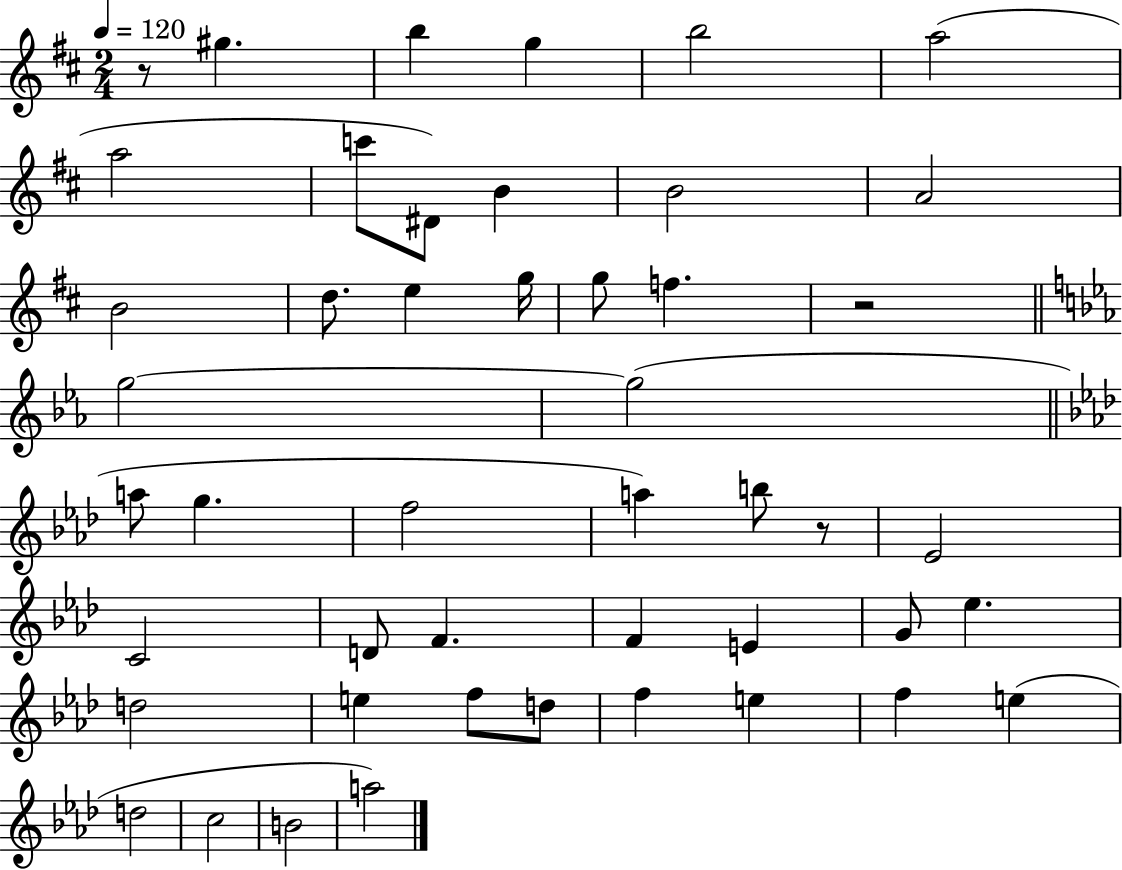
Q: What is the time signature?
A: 2/4